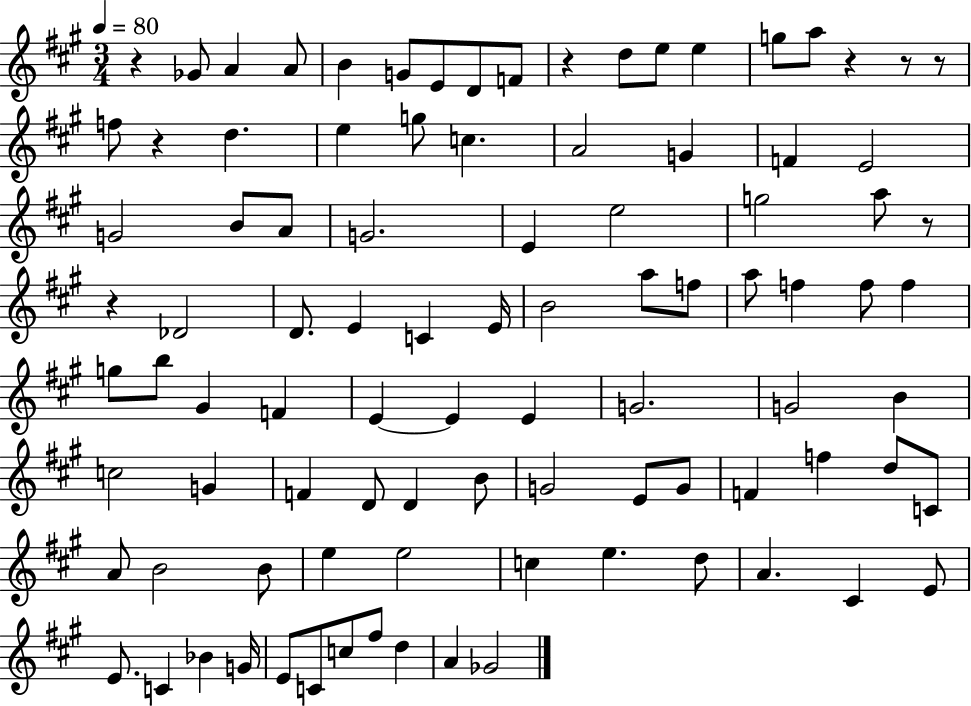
{
  \clef treble
  \numericTimeSignature
  \time 3/4
  \key a \major
  \tempo 4 = 80
  r4 ges'8 a'4 a'8 | b'4 g'8 e'8 d'8 f'8 | r4 d''8 e''8 e''4 | g''8 a''8 r4 r8 r8 | \break f''8 r4 d''4. | e''4 g''8 c''4. | a'2 g'4 | f'4 e'2 | \break g'2 b'8 a'8 | g'2. | e'4 e''2 | g''2 a''8 r8 | \break r4 des'2 | d'8. e'4 c'4 e'16 | b'2 a''8 f''8 | a''8 f''4 f''8 f''4 | \break g''8 b''8 gis'4 f'4 | e'4~ e'4 e'4 | g'2. | g'2 b'4 | \break c''2 g'4 | f'4 d'8 d'4 b'8 | g'2 e'8 g'8 | f'4 f''4 d''8 c'8 | \break a'8 b'2 b'8 | e''4 e''2 | c''4 e''4. d''8 | a'4. cis'4 e'8 | \break e'8. c'4 bes'4 g'16 | e'8 c'8 c''8 fis''8 d''4 | a'4 ges'2 | \bar "|."
}